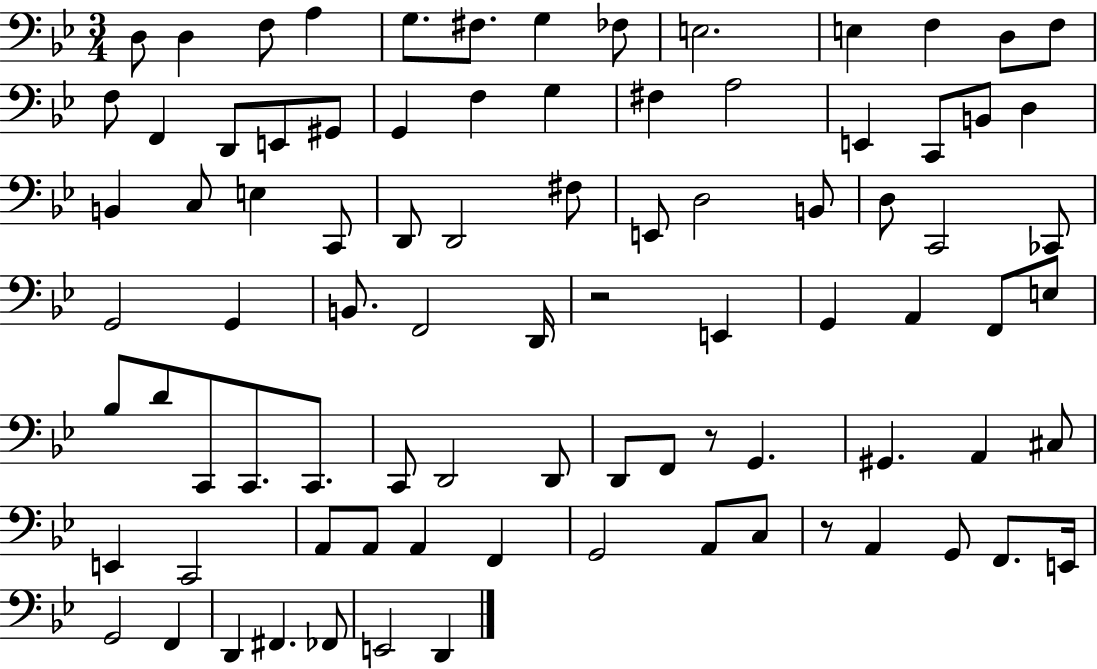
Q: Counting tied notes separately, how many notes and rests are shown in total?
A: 87